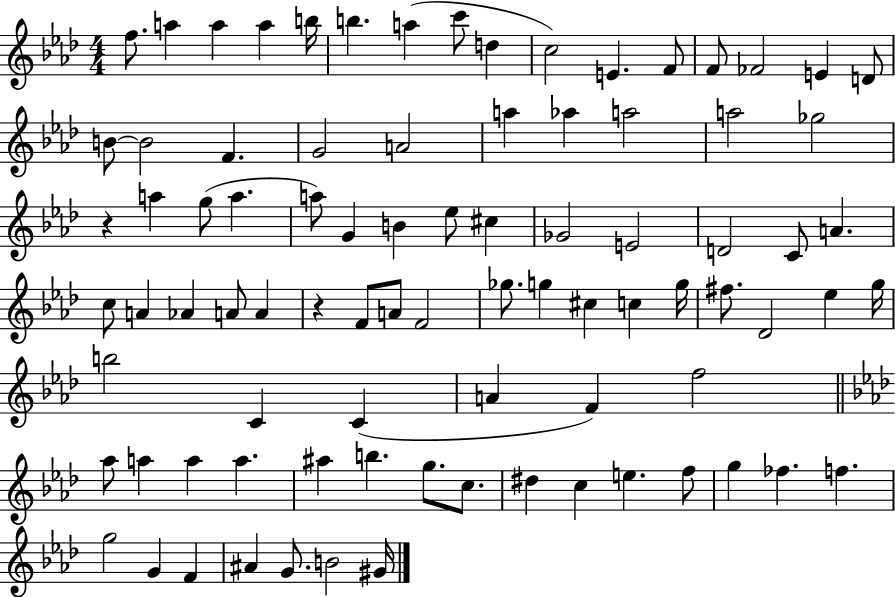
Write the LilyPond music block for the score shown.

{
  \clef treble
  \numericTimeSignature
  \time 4/4
  \key aes \major
  f''8. a''4 a''4 a''4 b''16 | b''4. a''4( c'''8 d''4 | c''2) e'4. f'8 | f'8 fes'2 e'4 d'8 | \break b'8~ b'2 f'4. | g'2 a'2 | a''4 aes''4 a''2 | a''2 ges''2 | \break r4 a''4 g''8( a''4. | a''8) g'4 b'4 ees''8 cis''4 | ges'2 e'2 | d'2 c'8 a'4. | \break c''8 a'4 aes'4 a'8 a'4 | r4 f'8 a'8 f'2 | ges''8. g''4 cis''4 c''4 g''16 | fis''8. des'2 ees''4 g''16 | \break b''2 c'4 c'4( | a'4 f'4) f''2 | \bar "||" \break \key f \minor aes''8 a''4 a''4 a''4. | ais''4 b''4. g''8. c''8. | dis''4 c''4 e''4. f''8 | g''4 fes''4. f''4. | \break g''2 g'4 f'4 | ais'4 g'8. b'2 gis'16 | \bar "|."
}